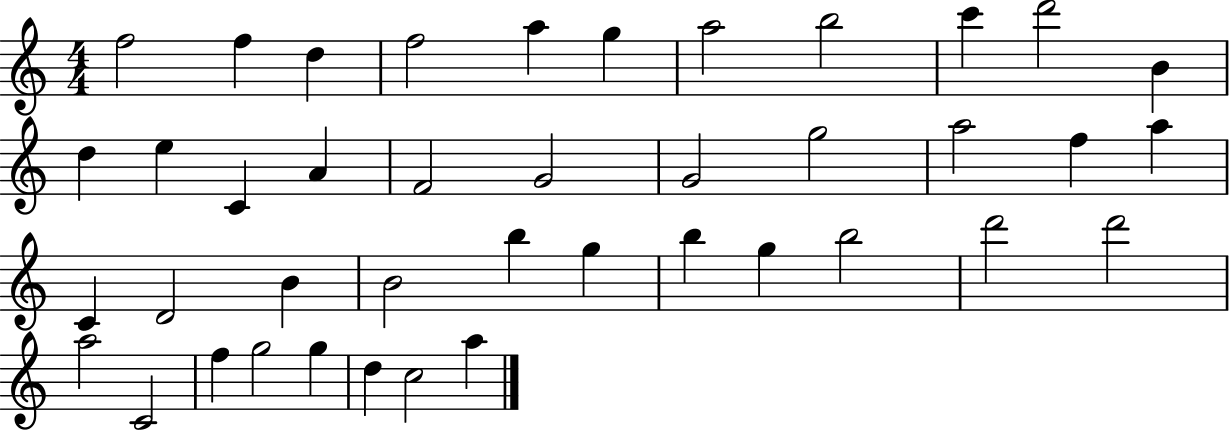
F5/h F5/q D5/q F5/h A5/q G5/q A5/h B5/h C6/q D6/h B4/q D5/q E5/q C4/q A4/q F4/h G4/h G4/h G5/h A5/h F5/q A5/q C4/q D4/h B4/q B4/h B5/q G5/q B5/q G5/q B5/h D6/h D6/h A5/h C4/h F5/q G5/h G5/q D5/q C5/h A5/q